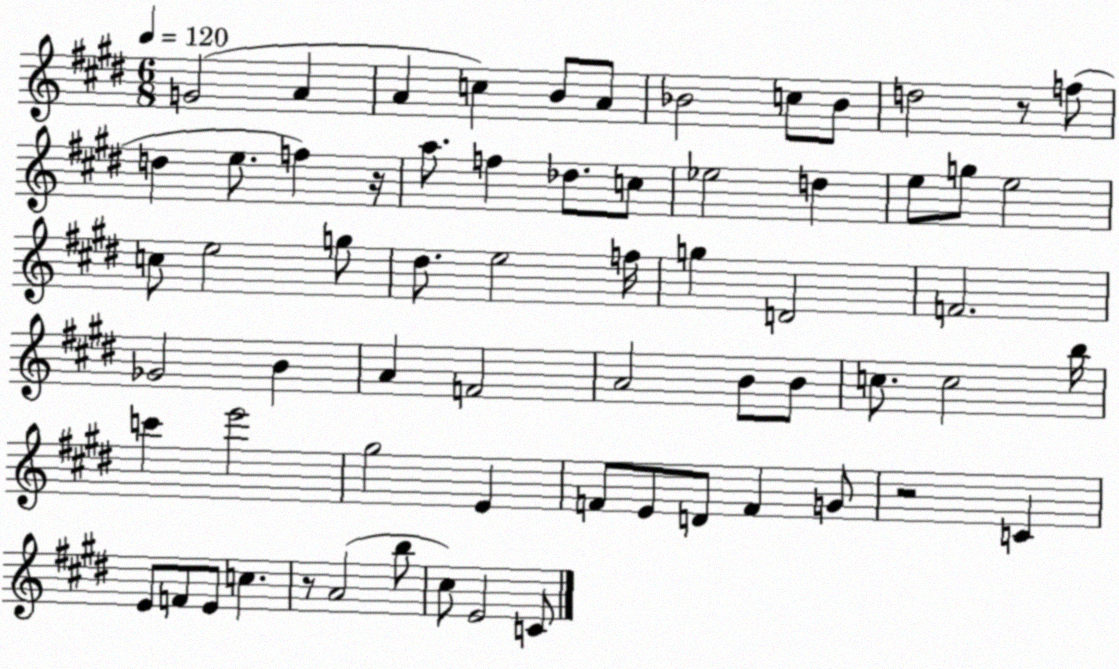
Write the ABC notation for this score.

X:1
T:
M:6/8
L:1/8
Q:1/4=120
K:E
(=G4 A2 | A2 =c2) B A | _B4 =c _B | =d4 z (=f |
=d2 e3/2 =f2) z/2 | a3/2 =f2 _d3/2 =c | _e4 =d2 | e =g e4 |
=c e4 =g | d3/2 e4 =f/2 | =g2 =D4 | =F6 |
_G4 B2 | A2 =F4 | A4 B B | =c3/2 =c4 b/2 |
=c'2 e'4 | g4 E2 | =F E =D =F2 =G | z4 =C2 |
E =F E =c3 | z (A4 b | c) E4 =C |]